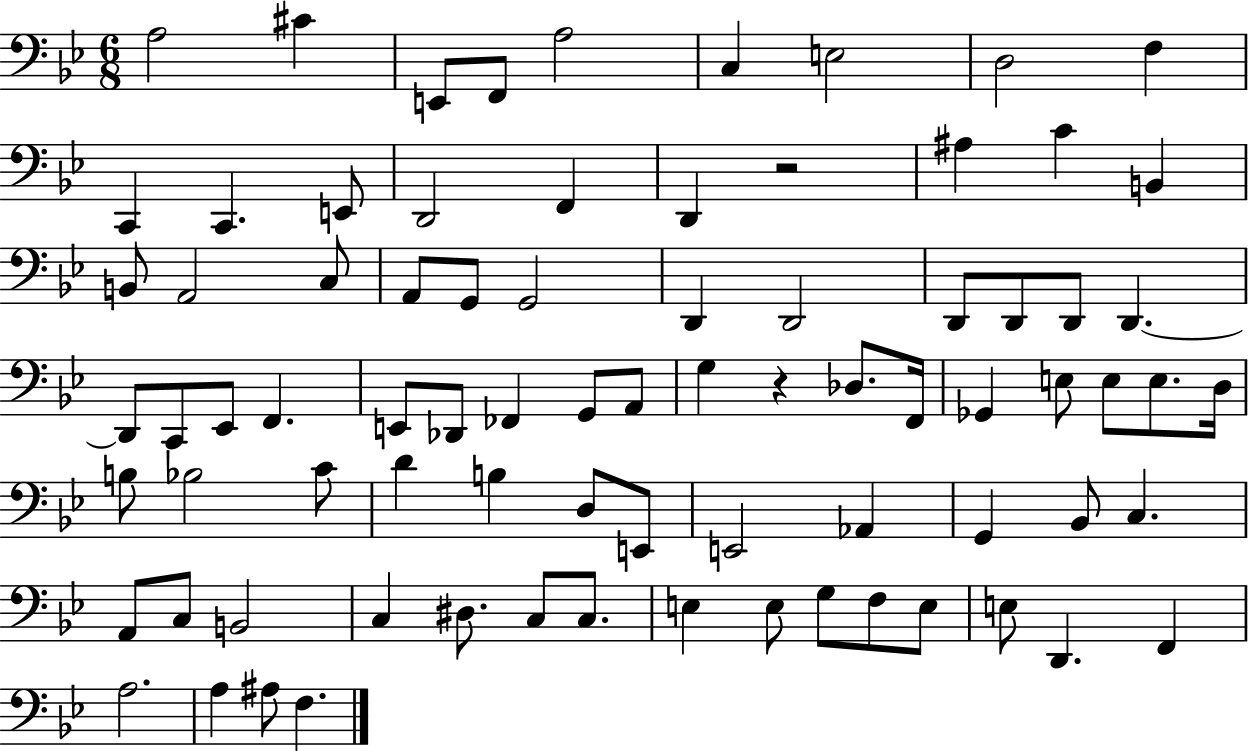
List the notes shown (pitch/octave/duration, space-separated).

A3/h C#4/q E2/e F2/e A3/h C3/q E3/h D3/h F3/q C2/q C2/q. E2/e D2/h F2/q D2/q R/h A#3/q C4/q B2/q B2/e A2/h C3/e A2/e G2/e G2/h D2/q D2/h D2/e D2/e D2/e D2/q. D2/e C2/e Eb2/e F2/q. E2/e Db2/e Fb2/q G2/e A2/e G3/q R/q Db3/e. F2/s Gb2/q E3/e E3/e E3/e. D3/s B3/e Bb3/h C4/e D4/q B3/q D3/e E2/e E2/h Ab2/q G2/q Bb2/e C3/q. A2/e C3/e B2/h C3/q D#3/e. C3/e C3/e. E3/q E3/e G3/e F3/e E3/e E3/e D2/q. F2/q A3/h. A3/q A#3/e F3/q.